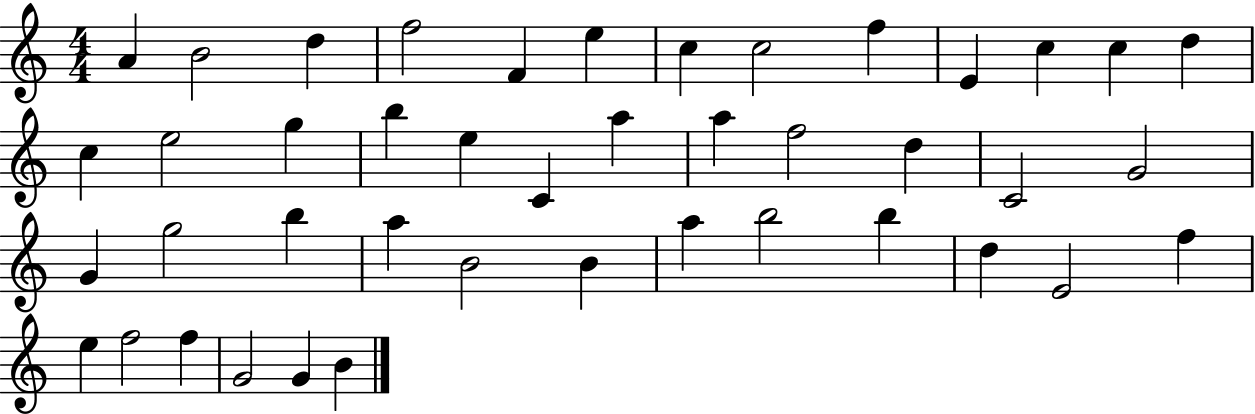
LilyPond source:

{
  \clef treble
  \numericTimeSignature
  \time 4/4
  \key c \major
  a'4 b'2 d''4 | f''2 f'4 e''4 | c''4 c''2 f''4 | e'4 c''4 c''4 d''4 | \break c''4 e''2 g''4 | b''4 e''4 c'4 a''4 | a''4 f''2 d''4 | c'2 g'2 | \break g'4 g''2 b''4 | a''4 b'2 b'4 | a''4 b''2 b''4 | d''4 e'2 f''4 | \break e''4 f''2 f''4 | g'2 g'4 b'4 | \bar "|."
}